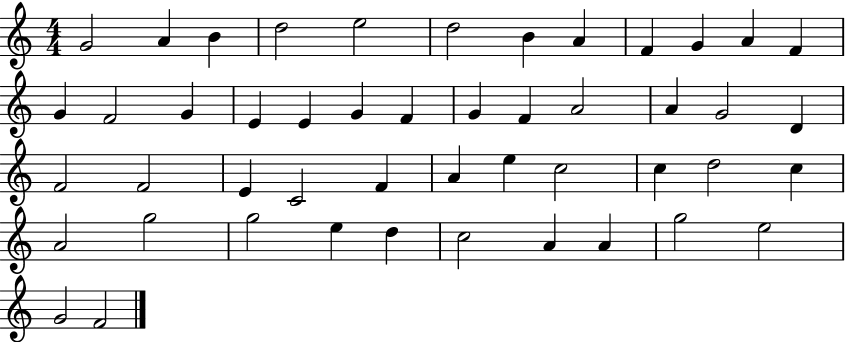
G4/h A4/q B4/q D5/h E5/h D5/h B4/q A4/q F4/q G4/q A4/q F4/q G4/q F4/h G4/q E4/q E4/q G4/q F4/q G4/q F4/q A4/h A4/q G4/h D4/q F4/h F4/h E4/q C4/h F4/q A4/q E5/q C5/h C5/q D5/h C5/q A4/h G5/h G5/h E5/q D5/q C5/h A4/q A4/q G5/h E5/h G4/h F4/h